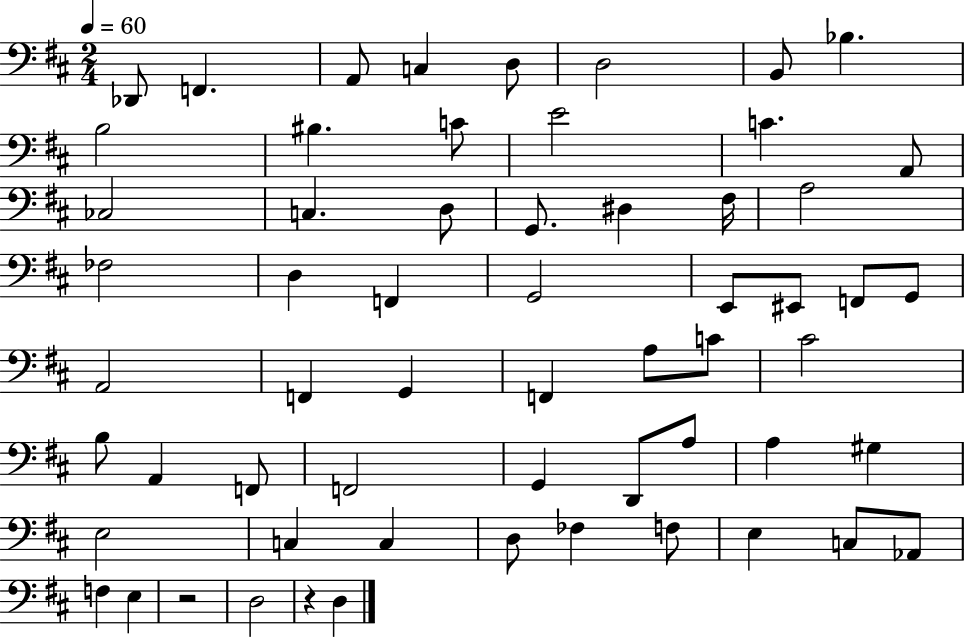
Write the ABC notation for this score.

X:1
T:
M:2/4
L:1/8
Q:1/4=60
K:D clef=bass
_D,, =F,,3 | A,, =C,2 D, | D,4 | B,, _B,3 |
B,4 | ^B,3 =C | E4 | =C3 A,, |
_C,4 | =C,3 D, | G,,3/2 ^D,2 F,/2 | A,4 |
_F,4 | D,2 =F,,2 | G,,4 | E,, ^E,, =F,, G,, |
A,,4 | =F,,2 G,,2 | =F,,2 A, =C | C4 |
B, A,,2 =F,, | =F,,4 | G,,2 D,, A, | A,2 ^G,2 |
E,4 | =C,2 =C,2 | D, _F,2 =F, | E,2 =C, _A,, |
=F,2 E,2 | z4 | D,4 | z2 D,2 |]